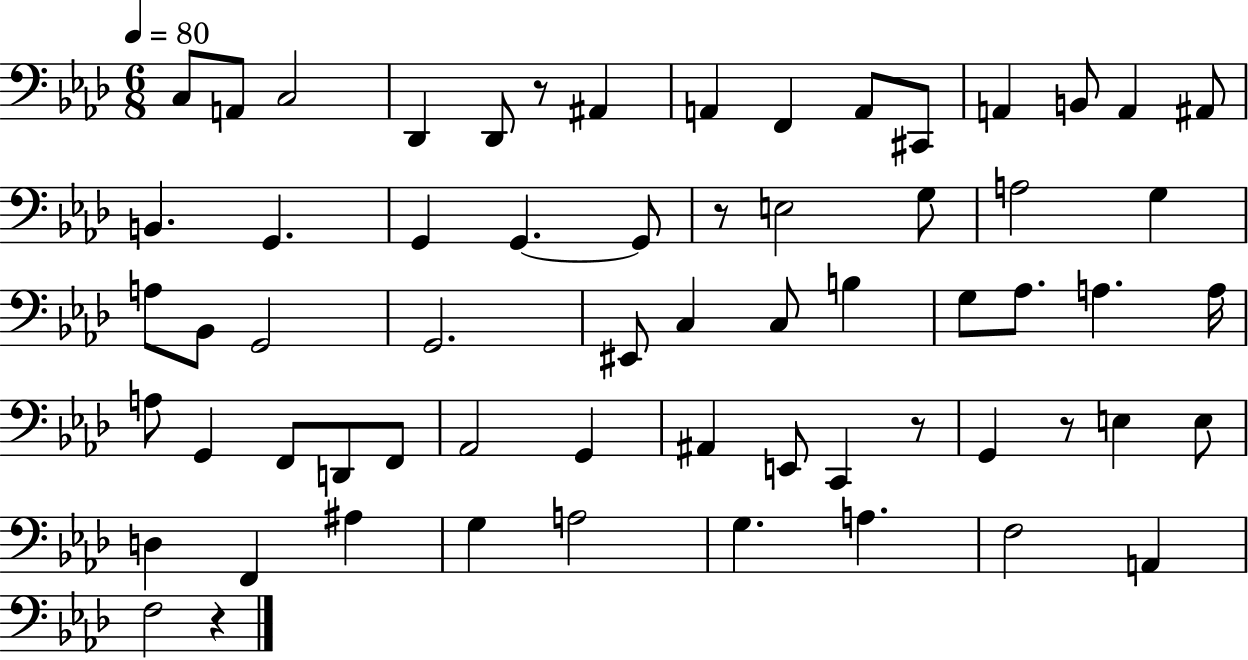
X:1
T:
M:6/8
L:1/8
Q:1/4=80
K:Ab clef=bass
C, =A,, C,4 | D,,2 D,, z ^A,,2 | =A,,2 F,,2 =A,, ^C,, | =A,,2 =B,, =A,,2 ^A,, |
=B,,3 G,,3 | G,,2 G,,3- G,, | z =E,4 G, | =A,4 G,2 |
=A, B,, G,,4 | G,,6 | ^E,, C,2 C, =B,2 | G, A,3/2 =A,3 =A,/2 |
=A, G,,2 F,, =D,, F,, | A,,4 G,,2 | ^A,,2 =E,, C,,2 z | G,,2 z =E,2 =E, |
=D,2 F,,2 ^A,2 | G,2 =A,4 | G,3 =A,3 | F,4 =A,,2 |
F,4 z2 |]